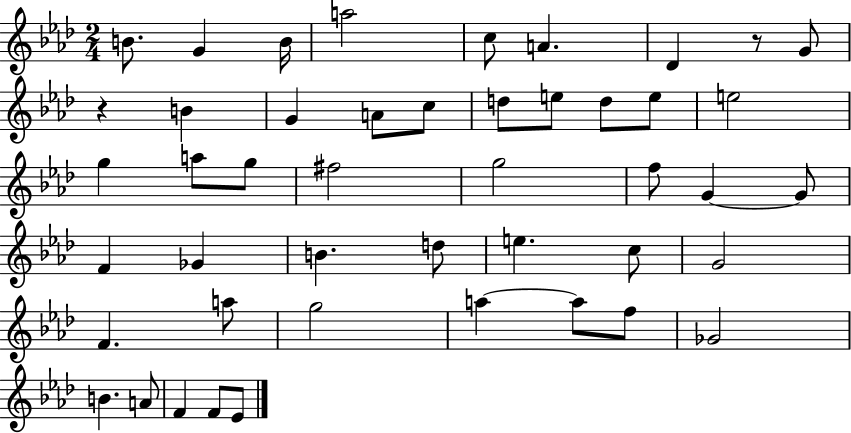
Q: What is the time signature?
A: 2/4